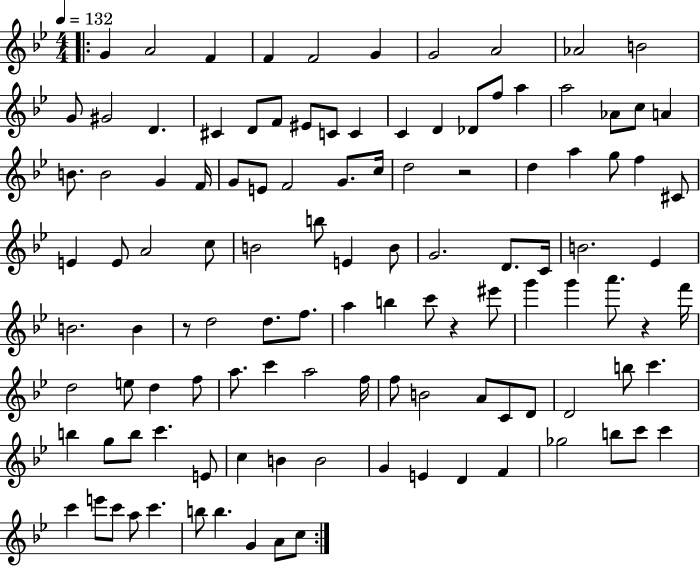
G4/q A4/h F4/q F4/q F4/h G4/q G4/h A4/h Ab4/h B4/h G4/e G#4/h D4/q. C#4/q D4/e F4/e E#4/e C4/e C4/q C4/q D4/q Db4/e F5/e A5/q A5/h Ab4/e C5/e A4/q B4/e. B4/h G4/q F4/s G4/e E4/e F4/h G4/e. C5/s D5/h R/h D5/q A5/q G5/e F5/q C#4/e E4/q E4/e A4/h C5/e B4/h B5/e E4/q B4/e G4/h. D4/e. C4/s B4/h. Eb4/q B4/h. B4/q R/e D5/h D5/e. F5/e. A5/q B5/q C6/e R/q E#6/e G6/q G6/q A6/e. R/q F6/s D5/h E5/e D5/q F5/e A5/e. C6/q A5/h F5/s F5/e B4/h A4/e C4/e D4/e D4/h B5/e C6/q. B5/q G5/e B5/e C6/q. E4/e C5/q B4/q B4/h G4/q E4/q D4/q F4/q Gb5/h B5/e C6/e C6/q C6/q E6/e C6/e A5/e C6/q. B5/e B5/q. G4/q A4/e C5/e